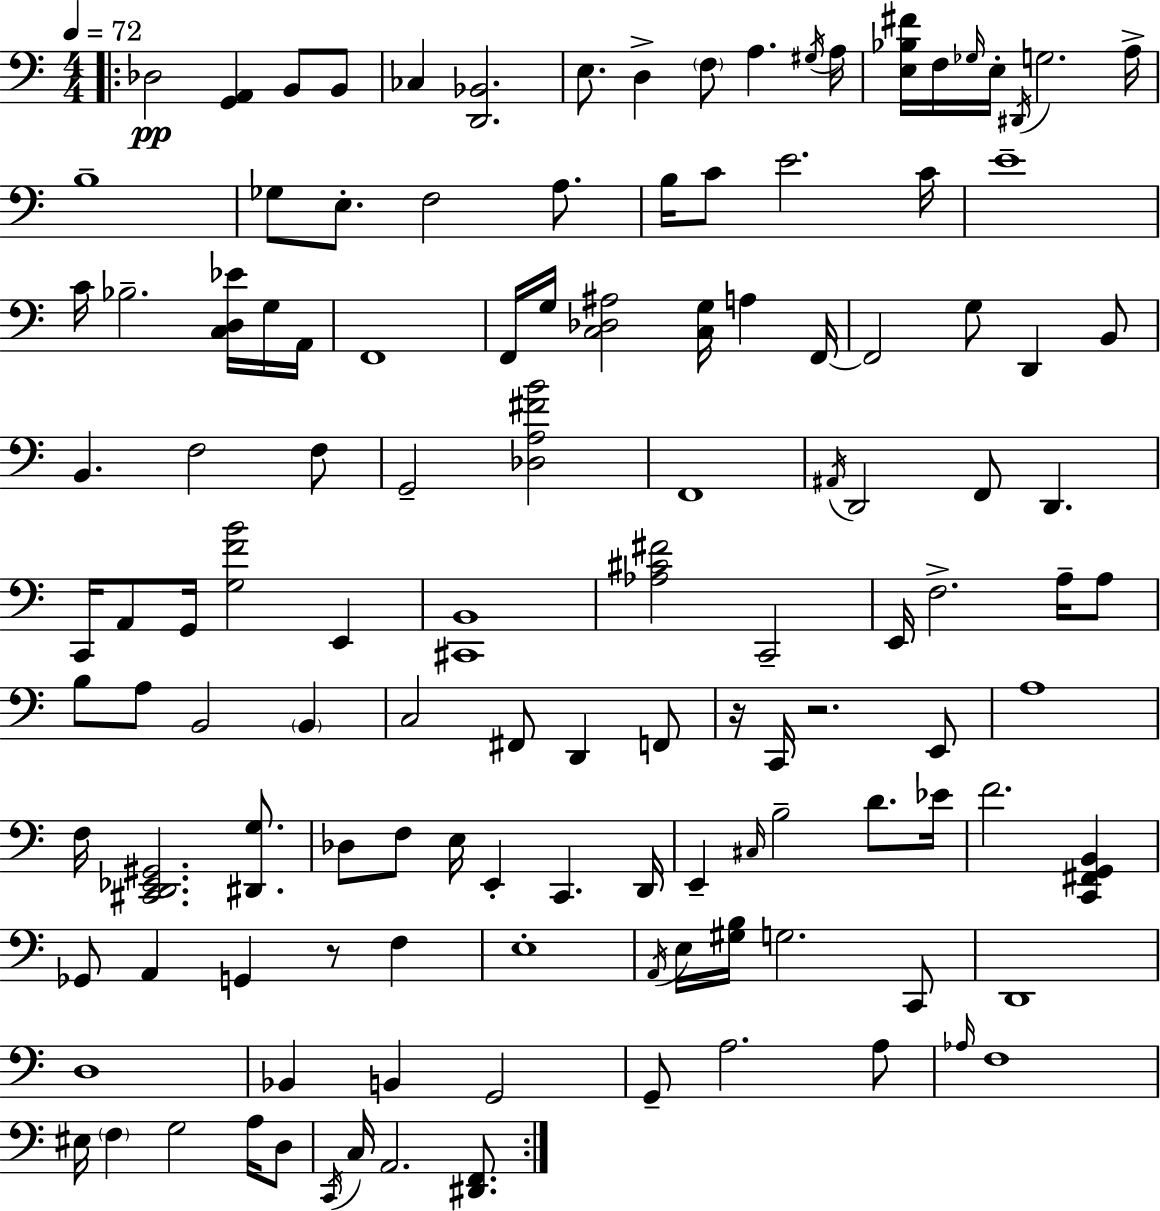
Db3/h [G2,A2]/q B2/e B2/e Cb3/q [D2,Bb2]/h. E3/e. D3/q F3/e A3/q. {G#3/s} A3/s [E3,Bb3,F#4]/s F3/s {Gb3/s} E3/s {D#2/s} G3/h. A3/s B3/w Gb3/e E3/e. F3/h A3/e. B3/s C4/e E4/h. C4/s E4/w C4/s Bb3/h. [C3,D3,Eb4]/s G3/s A2/s F2/w F2/s G3/s [C3,Db3,A#3]/h [C3,G3]/s A3/q F2/s F2/h G3/e D2/q B2/e B2/q. F3/h F3/e G2/h [Db3,A3,F#4,B4]/h F2/w {A#2/s} D2/h F2/e D2/q. C2/s A2/e G2/s [G3,F4,B4]/h E2/q [C#2,B2]/w [Ab3,C#4,F#4]/h C2/h E2/s F3/h. A3/s A3/e B3/e A3/e B2/h B2/q C3/h F#2/e D2/q F2/e R/s C2/s R/h. E2/e A3/w F3/s [C#2,D2,Eb2,G#2]/h. [D#2,G3]/e. Db3/e F3/e E3/s E2/q C2/q. D2/s E2/q {C#3/s} B3/h D4/e. Eb4/s F4/h. [C2,F#2,G2,B2]/q Gb2/e A2/q G2/q R/e F3/q E3/w {A2/s} E3/s [G#3,B3]/s G3/h. C2/e D2/w D3/w Bb2/q B2/q G2/h G2/e A3/h. A3/e {Ab3/s} F3/w E#3/s F3/q G3/h A3/s D3/e {C2/s} C3/s A2/h. [D#2,F2]/e.